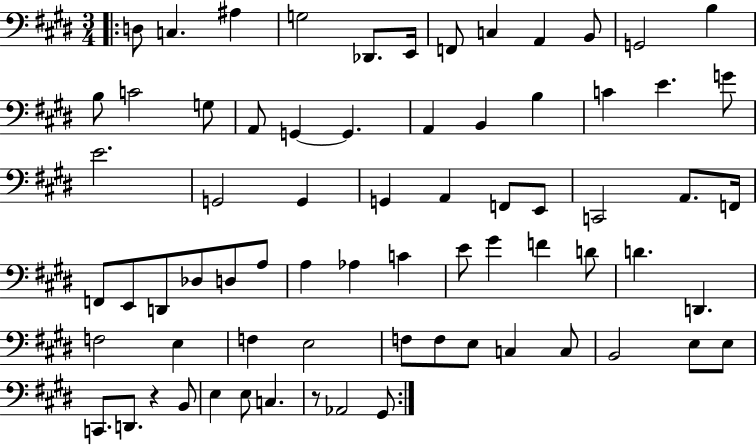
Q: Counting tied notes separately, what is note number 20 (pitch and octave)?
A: B2